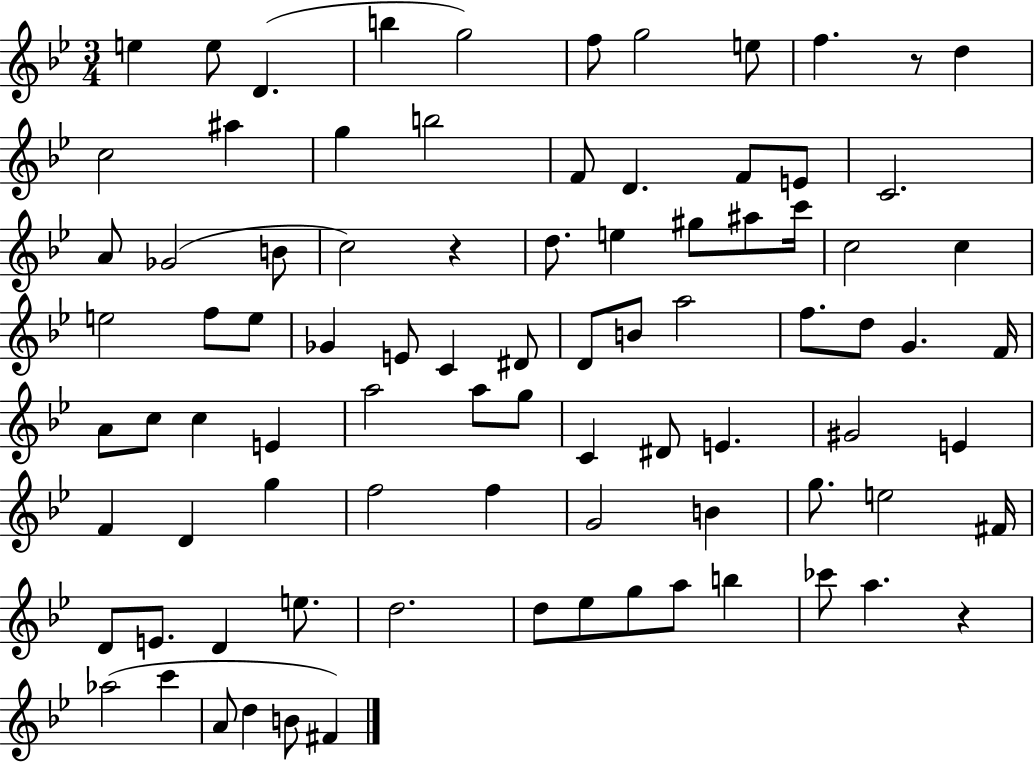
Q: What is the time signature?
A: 3/4